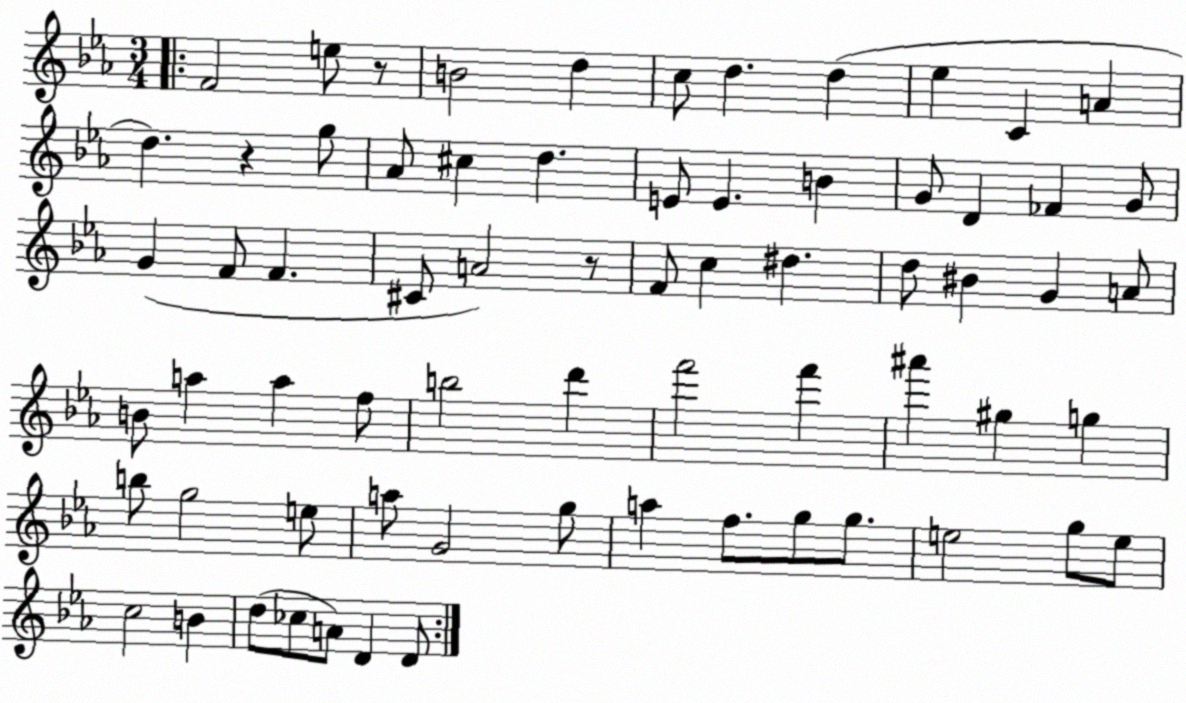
X:1
T:
M:3/4
L:1/8
K:Eb
|: F4 =e z | =B4 d2 | c d3 (d2 | e2 C2 =A2 |
d3) z2 g | A ^c2 d3 | =E =E3 =B2 | G D2 _F2 G |
(G2 F F3 | ^C =A4) z | F c2 ^d3 | d ^B2 G2 =A |
=B =a2 =a2 f | =b4 d'2 | f'4 f'2 | ^a'2 ^g2 =g2 |
=b g4 =e | =a G4 g | =a2 f3/2 g g3/2 | =e4 g =e |
c4 =B2 | (d _c =A) D2 D :|